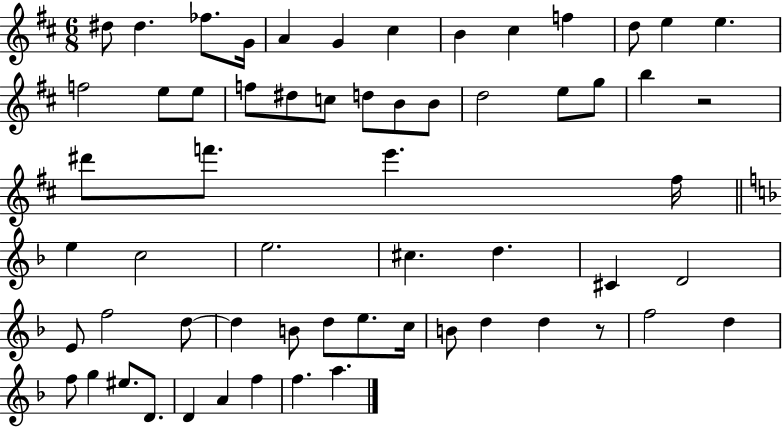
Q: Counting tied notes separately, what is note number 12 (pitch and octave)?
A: E5